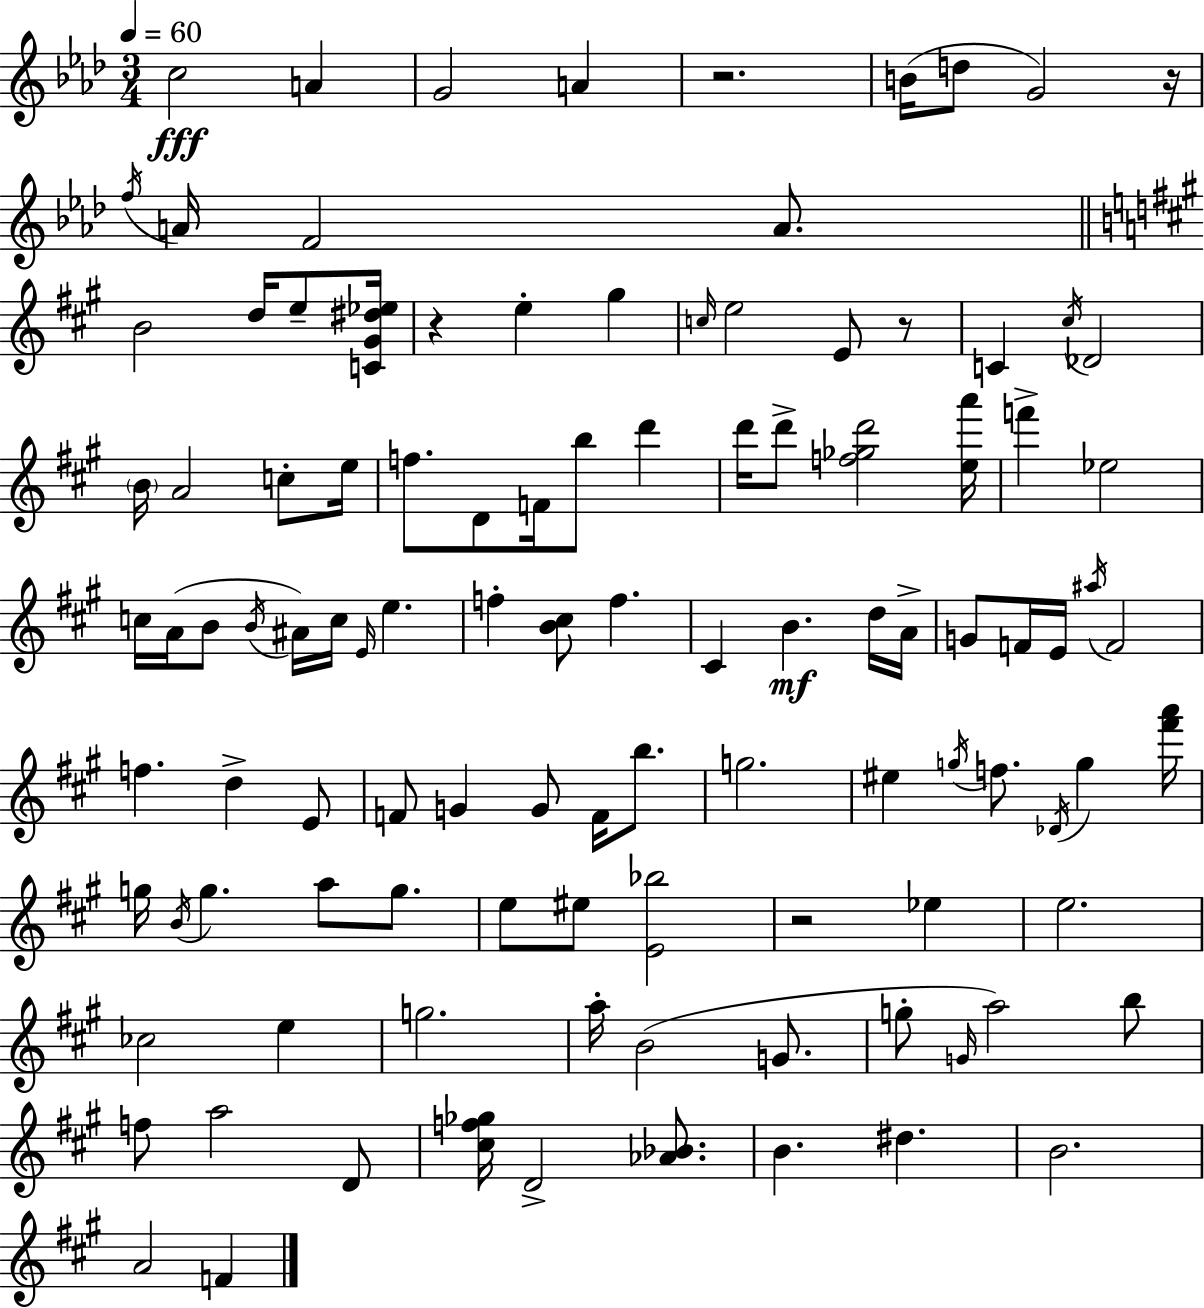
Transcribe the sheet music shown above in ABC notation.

X:1
T:
M:3/4
L:1/8
Q:1/4=60
K:Ab
!fff!c4 =A2 | G4 =A2 | z6 | (=B/2 =d G4) z/2 |
{/f/2} =A/2 F4 =A3/2 ||
K:A
B4 d/2 !tenuto!e [=CG^d_e]/2 | z2 .e2 g2 | {=c/2} e4 E z | =C2 {/^c/2} _D4 |
B/2 A4 .=c e/2 | =f3/2 D =F/2 b d'2 | d'/2 !accent!d' [=f_gd']4 [ea']/2 | !accent!=f'2 _e4 |
=c/2 (A/2 B {/B/2} ^A/2) =c/2 {E/2} e3 | .=f2 [Bc] =f3 | C2 !mf!B3 d/2 !accent!A/2 | =G =F/2 E/2 {/^a/2} =F4 |
=f3 !accent!d2 E | =F =G2 =G =F/2 b3/2 | =g6 | ^e2 {/=g/2} =f3/2 {/_D/2} =g2 [^f'a']/2 |
=g/2 {/B/2} =g3 a =g3/2 | e ^e [=E_b]4 | z4 _e2 | e6 |
_c4 e2 | =g6 | .a/2 (B4 =G3/2 | .=g {=G/2} a4) b |
=f a4 D | [c=f_g]/2 !accent!D4 [_A_B]3/2 | B3 ^d3 | B6 |
A4 =F2 |]